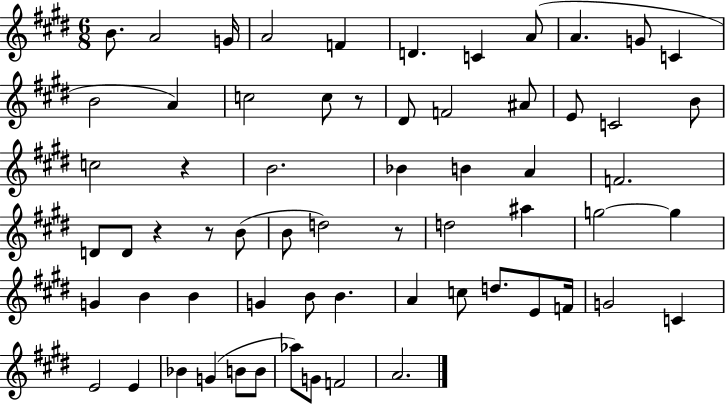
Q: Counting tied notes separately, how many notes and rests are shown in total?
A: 64